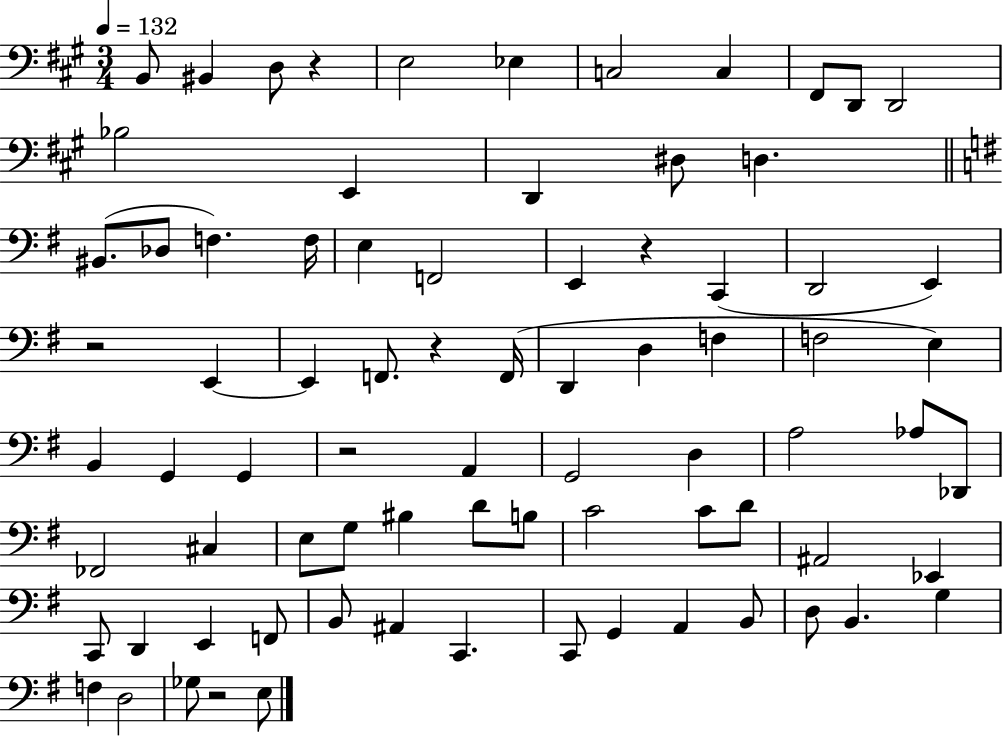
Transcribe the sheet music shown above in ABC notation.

X:1
T:
M:3/4
L:1/8
Q:1/4=132
K:A clef=bass
B,, ^B,,2 D, z2 | E,4 _E,2 | =C,4 =C,2 | F,, D,, D,,4 |
_B,4 E,,2 | D,,2 ^D, =D,3 ||
K:Em clef=bass
(^B,,3/2 _D, =F,3) =F,/2 | E,2 =F,,4 | E,,2 z2 (C,,2 | D,,4 E,,2) |
z4 E,,2- | E,,2 =F,,3/2 z2 (=F,,/2 | D,,2 D,2 =F,2 | =F,4 E,2) |
B,,2 G,,2 G,,2 | z4 A,,2 | G,,4 D,2 | A,4 _A, _D,, |
_F,,4 ^C,2 | E, G, ^B,2 D =B, | C4 C D | ^A,,4 _E,,2 |
C,, D,,2 E,,2 =F,, | B,, ^A,,2 C,,3 | C,, G,,2 A,,2 B,, | D, B,,3 G,2 |
=F,2 D,4 | _G, z4 E, |]